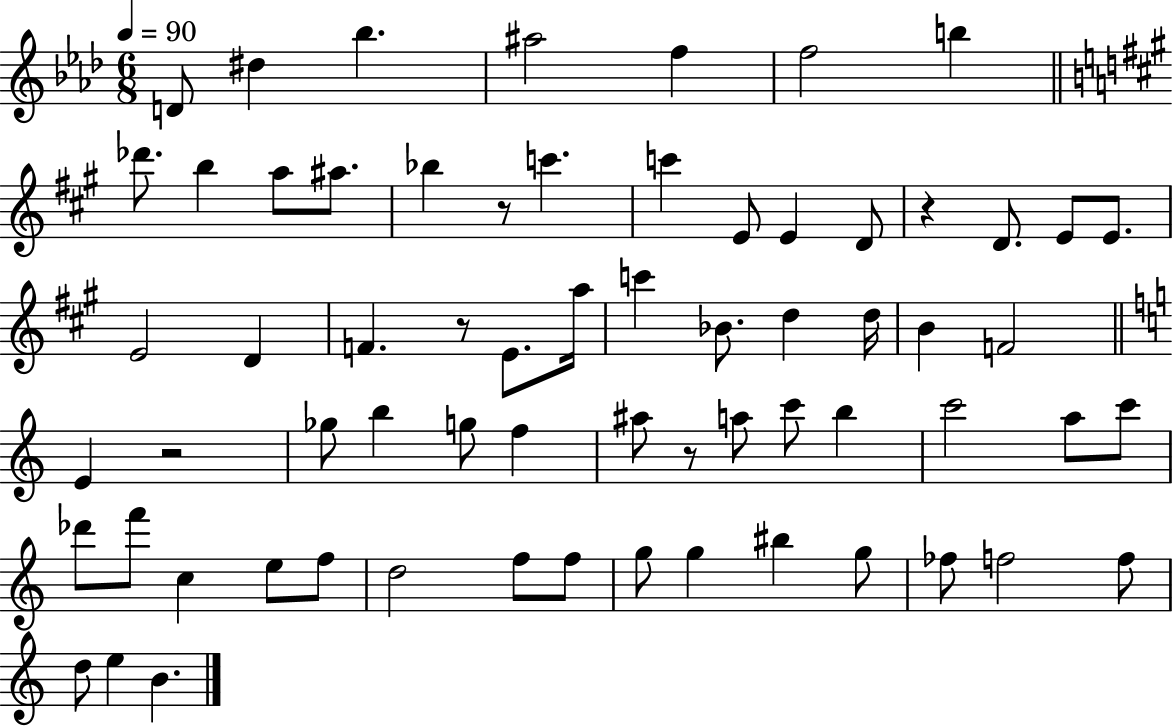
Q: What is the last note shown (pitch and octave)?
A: B4